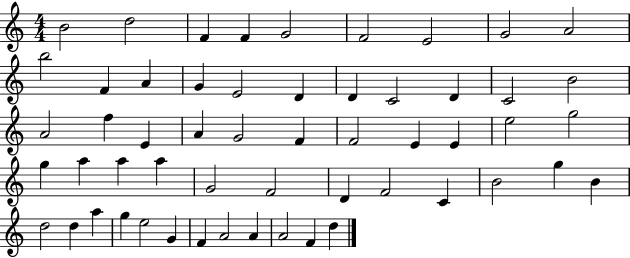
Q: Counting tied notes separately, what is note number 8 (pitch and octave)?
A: G4